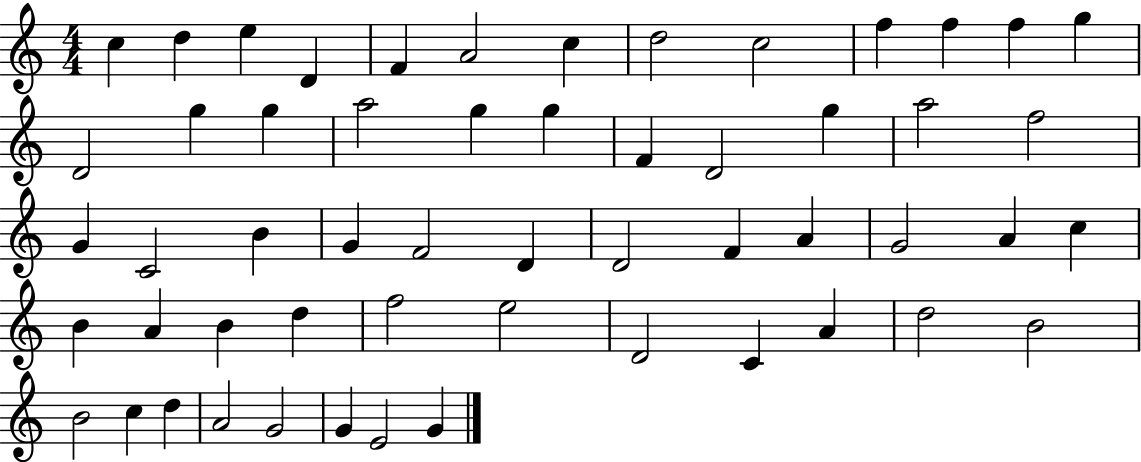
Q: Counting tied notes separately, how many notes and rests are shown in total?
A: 55